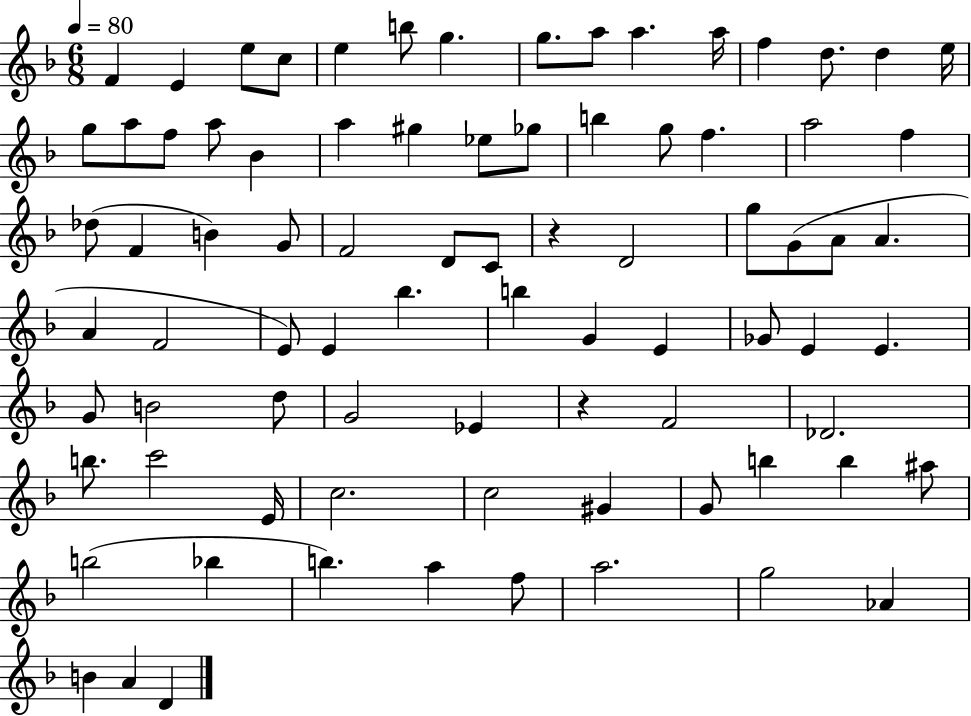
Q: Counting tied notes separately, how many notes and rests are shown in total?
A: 82